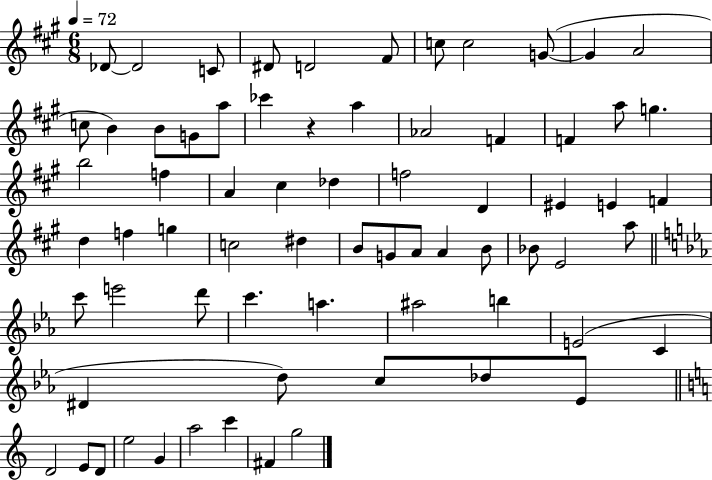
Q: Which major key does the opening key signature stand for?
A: A major